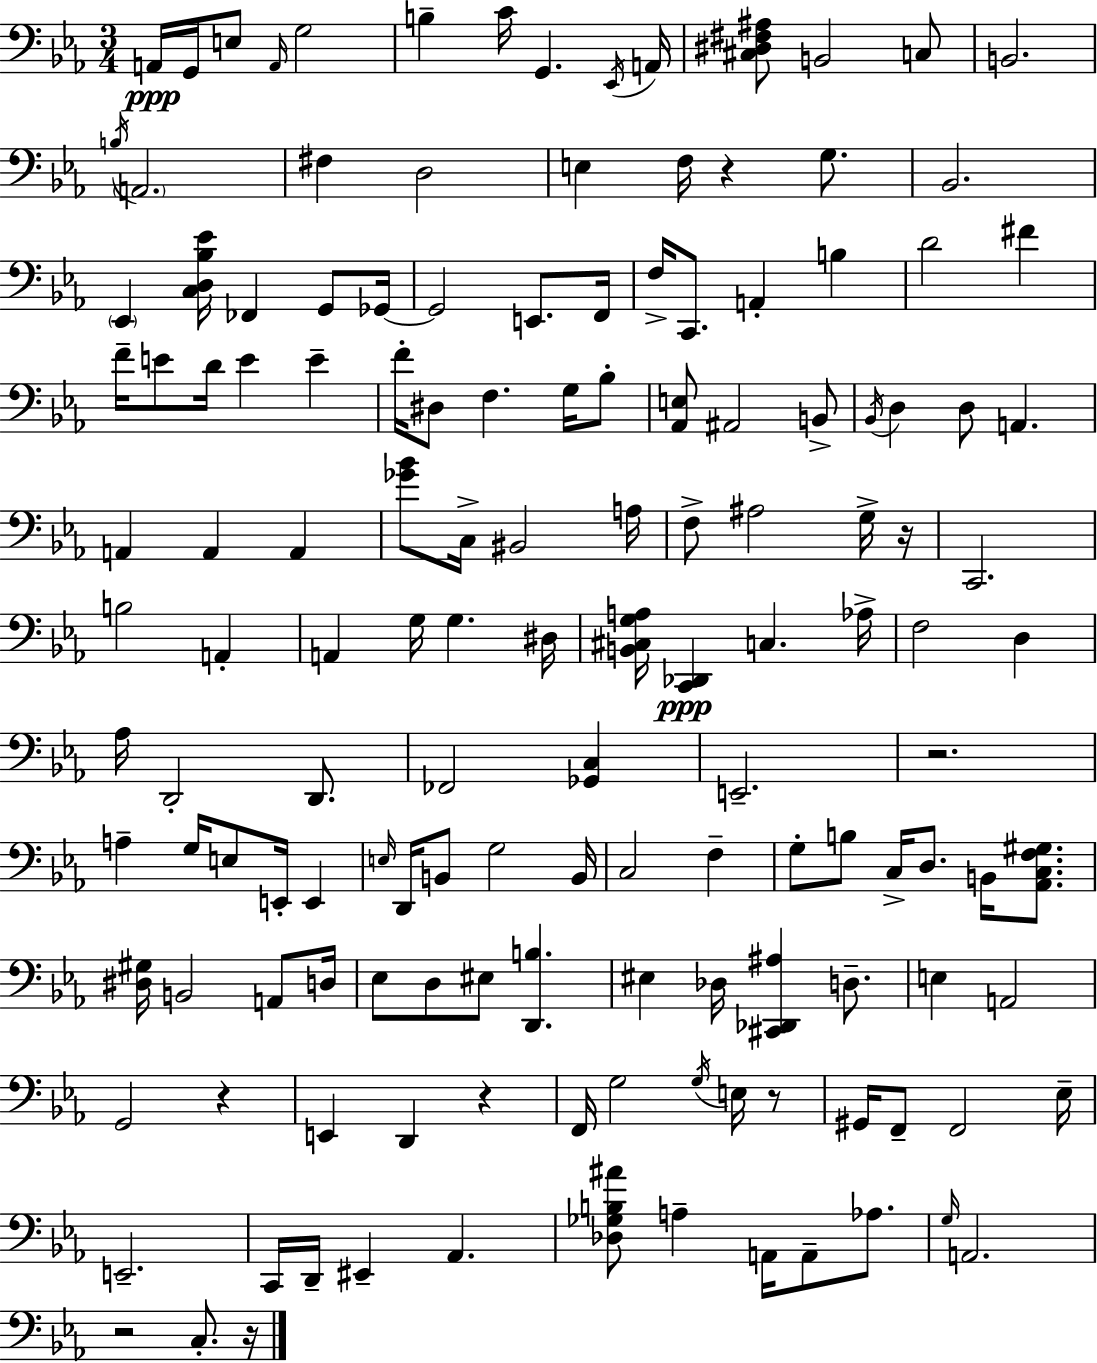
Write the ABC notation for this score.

X:1
T:
M:3/4
L:1/8
K:Eb clef=bass
!ppp!=A,,/2 G,,/2 =E, {=A,,/2} G,4 | !tenuto!=B,2 C/2 G,,3 {/E,,/2} =A,,/2 | [^C,^D,^F,^A,] =B,,4 =C, | =B,,6 |
{/=B,/2} =A,,6 | ^F,2 D,4 | =E,2 F,/2 z2 G,3/2 | B,,6 |
E,,2 [C,D,B,E]/2 _F,,2 G,, _G,,/2- | _G,,4 =E,,3/2 F,,/2 | !accent!F,/2 C,,3/2 .=A,,2 =B,2 | D4 ^F2 |
!tenuto!F/2 =E D/2 =E2 !tenuto!=E2 | .F/2 ^D, F,3 G,/2 .B, | [A,,=E,] ^A,,4 !accent!=B,, | {/B,,/2} D,2 D, =A,,3 |
=A,,2 =A,,2 =A,,2 | [_GB] !accent!C,/2 ^B,,4 =A,/2 | !accent!F, ^A,4 !accent!G,/2 z/2 | C,,6 |
=B,4 .=A,,2 | =A,,2 G,/2 G,3 ^D,/2 | [=B,,^C,G,=A,]/2 !ppp![=C,,_D,,]2 =C,3 !accent!_A,/2 | F,4 D,2 |
A,/2 .D,,4 D,,3/2 | _F,,4 [_G,,C,]2 | !tenuto!=E,,6 | z6 |
!tenuto!=A,2 G,/2 =E, .=E,,/2 =E,,2 | {=E,/2} D,,/2 =B,, G,4 =B,,/2 | C,4 !tenuto!F,2 | .G, =B, !accent!C,/2 D,3/2 =B,,/2 [A,,C,F,^G,]3/2 |
[^D,^G,]/2 =B,,4 =A,, =D,/2 | E, D, ^E, [D,,=B,]3 | ^E,2 _D,/2 [^C,,_D,,^A,]2 !tenuto!=D,3/2 | =E,2 =A,,4 |
G,,4 z2 | =E,,2 D,,2 z2 | F,,/2 G,4 {/G,/2} =E,/2 z | ^G,,/2 !tenuto!F,, F,,4 !tenuto!E,/2 |
!tenuto!=E,,6 | C,,/2 !tenuto!D,,/2 !tenuto!^E,,2 A,,3 | [_D,_G,=B,^A] !tenuto!=A,2 =A,,/2 !tenuto!=A,, _A,3/2 | {G,/2} =A,,6 |
z4 .C,3/2 z/2 |]